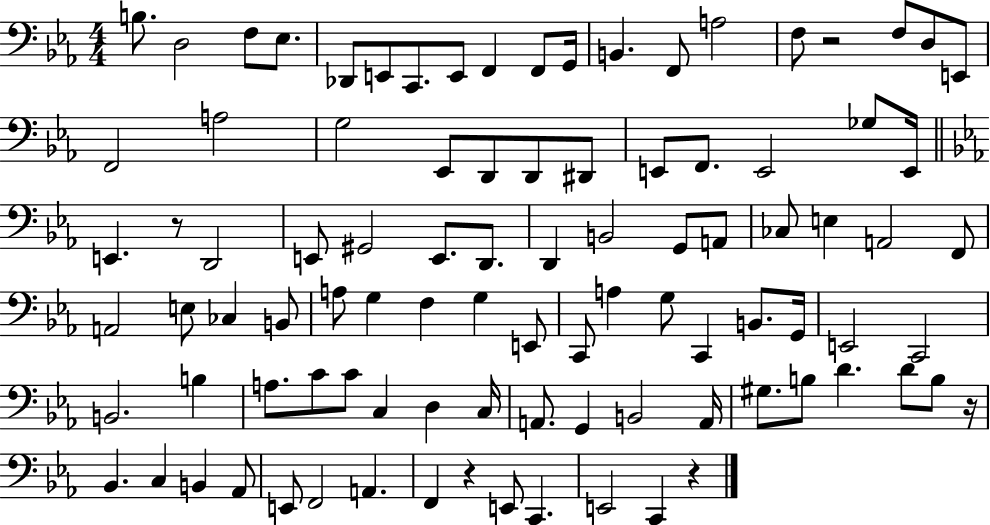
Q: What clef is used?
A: bass